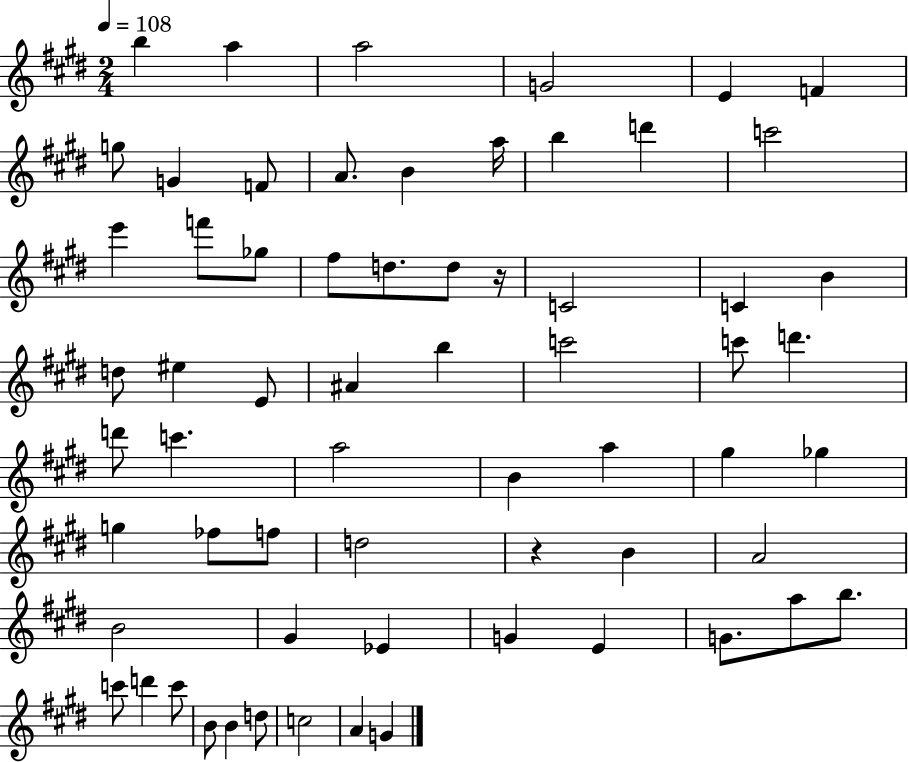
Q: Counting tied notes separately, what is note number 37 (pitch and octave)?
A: A5